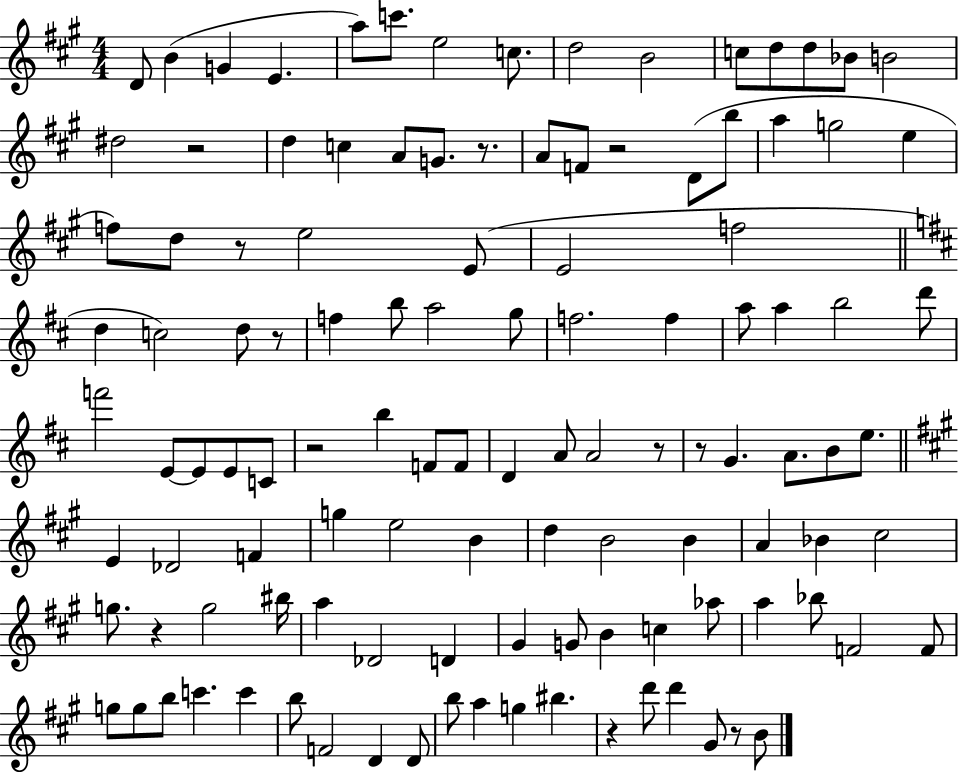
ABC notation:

X:1
T:
M:4/4
L:1/8
K:A
D (B2 =G2 E3 | a) =c'3/2 e4 =c3/2 | d4 B4 | =c d d _B =B4 |
^d4 z4 | d2 =c2 A =G3/2 z3/2 | A =F z4 (D b | a2 =g4 e2 |
=f) d z e4 (E | E4 =f4 ||
K:D
d2 =c4) d z | =f2 b a4 g | =f6 =f2 | a a2 b4 d' |
=f'4 E- E E =C | z4 b2 =F =F | D2 A A4 z | z G3 A3/2 B e3/2 ||
K:A
E2 _D4 =F2 | =g2 e4 B2 | d2 B4 B2 | A2 _B2 c4 |
=g3/2 z2 =g4 ^b/2 | a2 _D4 =D2 | G2 =G B2 =c2 _a | a2 _b =F4 =F |
=g =g b =c'3 =c'2 | b =F4 D2 D | b a2 =g2 ^b3 | z2 d' d'2 G z B |]